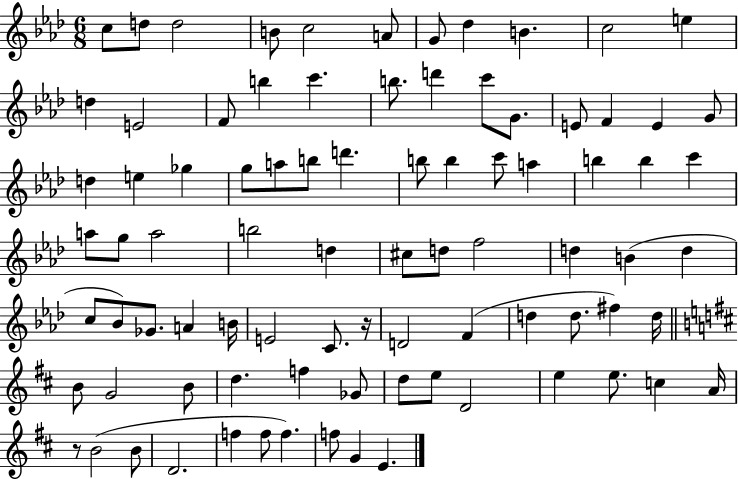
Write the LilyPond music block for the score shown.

{
  \clef treble
  \numericTimeSignature
  \time 6/8
  \key aes \major
  c''8 d''8 d''2 | b'8 c''2 a'8 | g'8 des''4 b'4. | c''2 e''4 | \break d''4 e'2 | f'8 b''4 c'''4. | b''8. d'''4 c'''8 g'8. | e'8 f'4 e'4 g'8 | \break d''4 e''4 ges''4 | g''8 a''8 b''8 d'''4. | b''8 b''4 c'''8 a''4 | b''4 b''4 c'''4 | \break a''8 g''8 a''2 | b''2 d''4 | cis''8 d''8 f''2 | d''4 b'4( d''4 | \break c''8 bes'8) ges'8. a'4 b'16 | e'2 c'8. r16 | d'2 f'4( | d''4 d''8. fis''4) d''16 | \break \bar "||" \break \key b \minor b'8 g'2 b'8 | d''4. f''4 ges'8 | d''8 e''8 d'2 | e''4 e''8. c''4 a'16 | \break r8 b'2( b'8 | d'2. | f''4 f''8 f''4.) | f''8 g'4 e'4. | \break \bar "|."
}